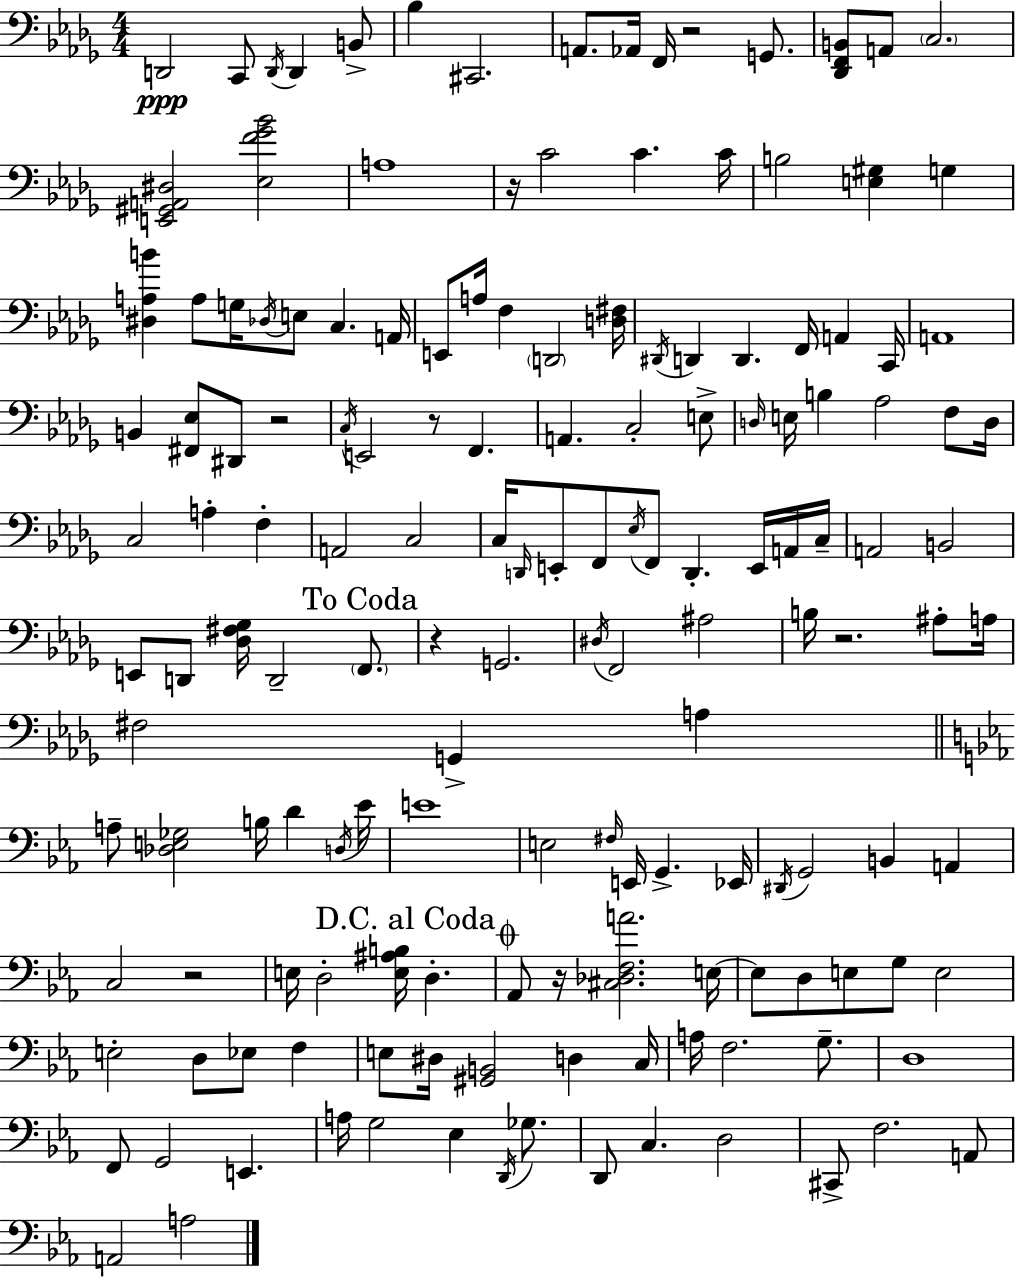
D2/h C2/e {D2/s} D2/q B2/e Bb3/q C#2/h. A2/e. Ab2/s F2/s R/h G2/e. [Db2,F2,B2]/e A2/e C3/h. [E2,G#2,A2,D#3]/h [Eb3,F4,Gb4,Bb4]/h A3/w R/s C4/h C4/q. C4/s B3/h [E3,G#3]/q G3/q [D#3,A3,B4]/q A3/e G3/s {Db3/s} E3/e C3/q. A2/s E2/e A3/s F3/q D2/h [D3,F#3]/s {D#2/s} D2/q D2/q. F2/s A2/q C2/s A2/w B2/q [F#2,Eb3]/e D#2/e R/h {C3/s} E2/h R/e F2/q. A2/q. C3/h E3/e {D3/s} E3/s B3/q Ab3/h F3/e D3/s C3/h A3/q F3/q A2/h C3/h C3/s {D2/s} E2/e F2/e {Eb3/s} F2/e D2/q. E2/s A2/s C3/s A2/h B2/h E2/e D2/e [Db3,F#3,Gb3]/s D2/h F2/e. R/q G2/h. {D#3/s} F2/h A#3/h B3/s R/h. A#3/e A3/s F#3/h G2/q A3/q A3/e [Db3,E3,Gb3]/h B3/s D4/q {D3/s} Eb4/s E4/w E3/h {F#3/s} E2/s G2/q. Eb2/s {D#2/s} G2/h B2/q A2/q C3/h R/h E3/s D3/h [E3,A#3,B3]/s D3/q. Ab2/e R/s [C#3,Db3,F3,A4]/h. E3/s E3/e D3/e E3/e G3/e E3/h E3/h D3/e Eb3/e F3/q E3/e D#3/s [G#2,B2]/h D3/q C3/s A3/s F3/h. G3/e. D3/w F2/e G2/h E2/q. A3/s G3/h Eb3/q {D2/s} Gb3/e. D2/e C3/q. D3/h C#2/e F3/h. A2/e A2/h A3/h